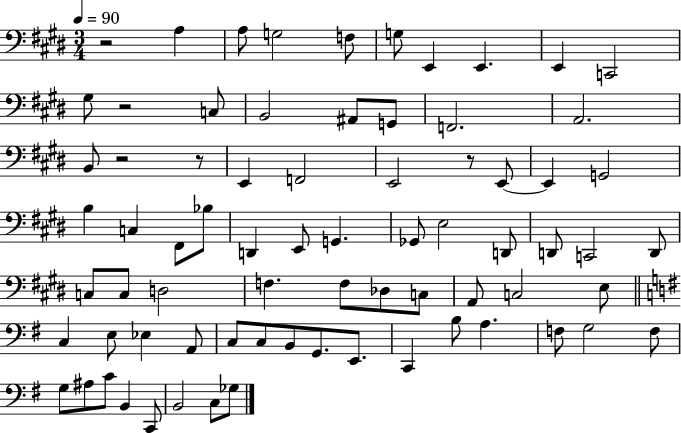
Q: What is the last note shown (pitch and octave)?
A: Gb3